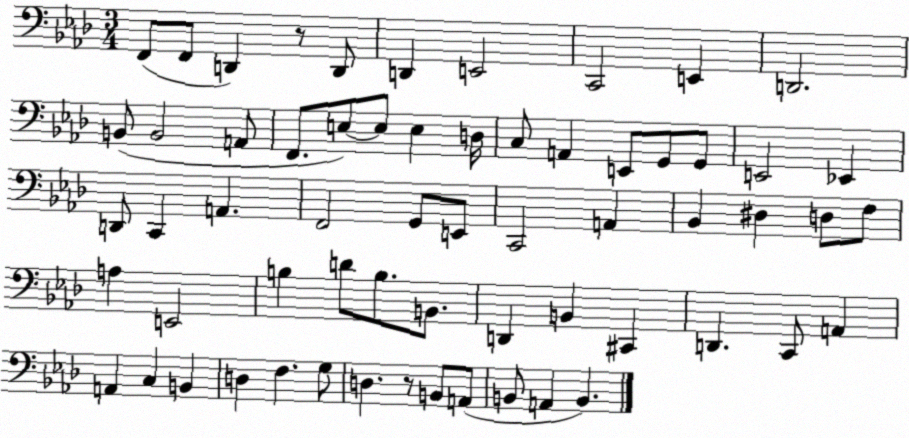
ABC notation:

X:1
T:
M:3/4
L:1/8
K:Ab clef=bass
(F,, F,, =D,,2) z =D,, | =D,,2 =E,,4 | C,,4 =E,,2 | =D,,6 |
(=B,, =B,,4 =A,, | F,,3/2 =E,-) =E, =E,2 =D,/2 | C, =A,,2 =E,, G,, G,, | =E,,4 _E,,2 |
=D,, C,,2 =A,,3 | F,,4 G,, =E,, | C,,4 =A,,2 | B,,2 ^D,2 =D, F, |
=A,2 =E,,4 | =B,2 =D =B,3/2 =B,,3/2 | =D,,2 =B,,2 ^C,,2 | =D,,3 C,, =A,,2 |
=A,,2 C,2 =B,,2 | =D,2 F,3 G, | =D,3 z =B,, (=A,, | =B,, =A,,2 =B,,3) |]